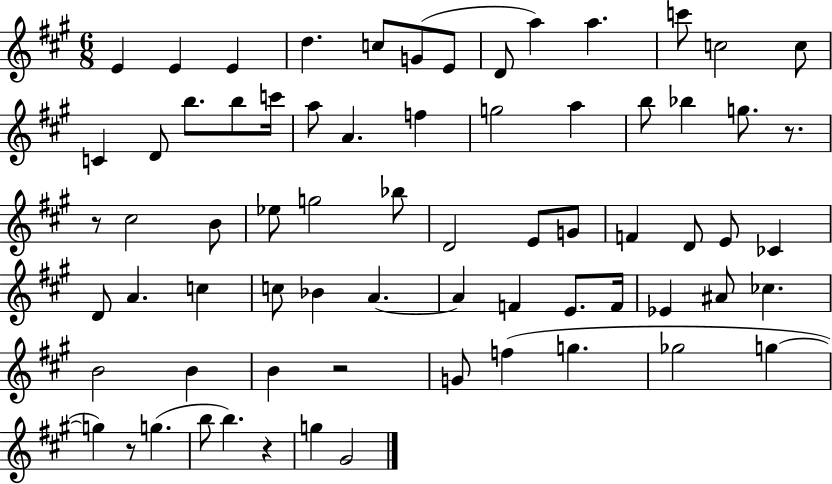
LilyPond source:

{
  \clef treble
  \numericTimeSignature
  \time 6/8
  \key a \major
  e'4 e'4 e'4 | d''4. c''8 g'8( e'8 | d'8 a''4) a''4. | c'''8 c''2 c''8 | \break c'4 d'8 b''8. b''8 c'''16 | a''8 a'4. f''4 | g''2 a''4 | b''8 bes''4 g''8. r8. | \break r8 cis''2 b'8 | ees''8 g''2 bes''8 | d'2 e'8 g'8 | f'4 d'8 e'8 ces'4 | \break d'8 a'4. c''4 | c''8 bes'4 a'4.~ | a'4 f'4 e'8. f'16 | ees'4 ais'8 ces''4. | \break b'2 b'4 | b'4 r2 | g'8 f''4( g''4. | ges''2 g''4~ | \break g''4) r8 g''4.( | b''8 b''4.) r4 | g''4 gis'2 | \bar "|."
}